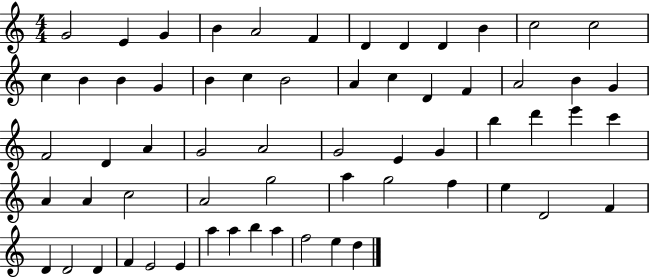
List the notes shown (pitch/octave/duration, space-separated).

G4/h E4/q G4/q B4/q A4/h F4/q D4/q D4/q D4/q B4/q C5/h C5/h C5/q B4/q B4/q G4/q B4/q C5/q B4/h A4/q C5/q D4/q F4/q A4/h B4/q G4/q F4/h D4/q A4/q G4/h A4/h G4/h E4/q G4/q B5/q D6/q E6/q C6/q A4/q A4/q C5/h A4/h G5/h A5/q G5/h F5/q E5/q D4/h F4/q D4/q D4/h D4/q F4/q E4/h E4/q A5/q A5/q B5/q A5/q F5/h E5/q D5/q